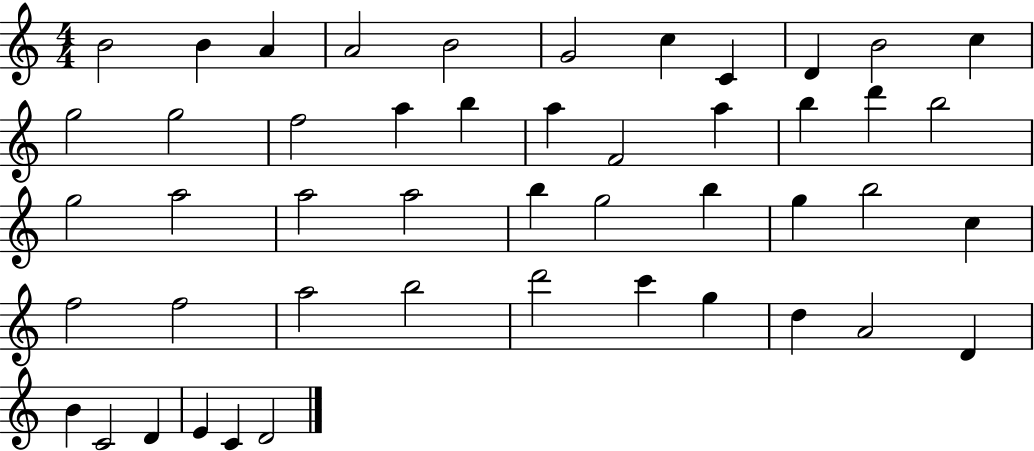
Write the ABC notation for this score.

X:1
T:
M:4/4
L:1/8
K:C
B4 B2 A2 | A4 B4 | G4 c2 C2 | D2 B4 c2 |
g4 g4 | f4 a2 b2 | a2 F4 a2 | b2 d'2 b4 |
g4 a4 | a4 a4 | b2 g4 b2 | g2 b4 c2 |
f4 f4 | a4 b4 | d'4 c'2 g2 | d2 A4 D2 |
B2 C4 D2 | E2 C2 D4 |]